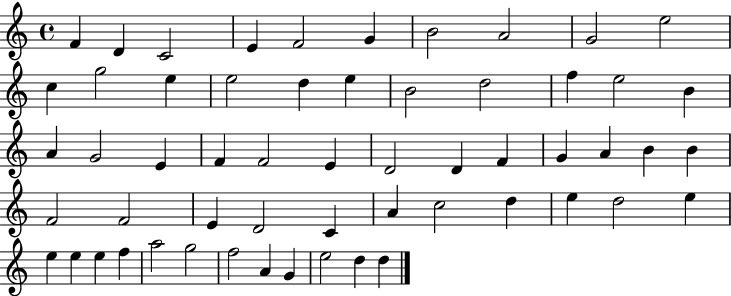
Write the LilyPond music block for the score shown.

{
  \clef treble
  \time 4/4
  \defaultTimeSignature
  \key c \major
  f'4 d'4 c'2 | e'4 f'2 g'4 | b'2 a'2 | g'2 e''2 | \break c''4 g''2 e''4 | e''2 d''4 e''4 | b'2 d''2 | f''4 e''2 b'4 | \break a'4 g'2 e'4 | f'4 f'2 e'4 | d'2 d'4 f'4 | g'4 a'4 b'4 b'4 | \break f'2 f'2 | e'4 d'2 c'4 | a'4 c''2 d''4 | e''4 d''2 e''4 | \break e''4 e''4 e''4 f''4 | a''2 g''2 | f''2 a'4 g'4 | e''2 d''4 d''4 | \break \bar "|."
}